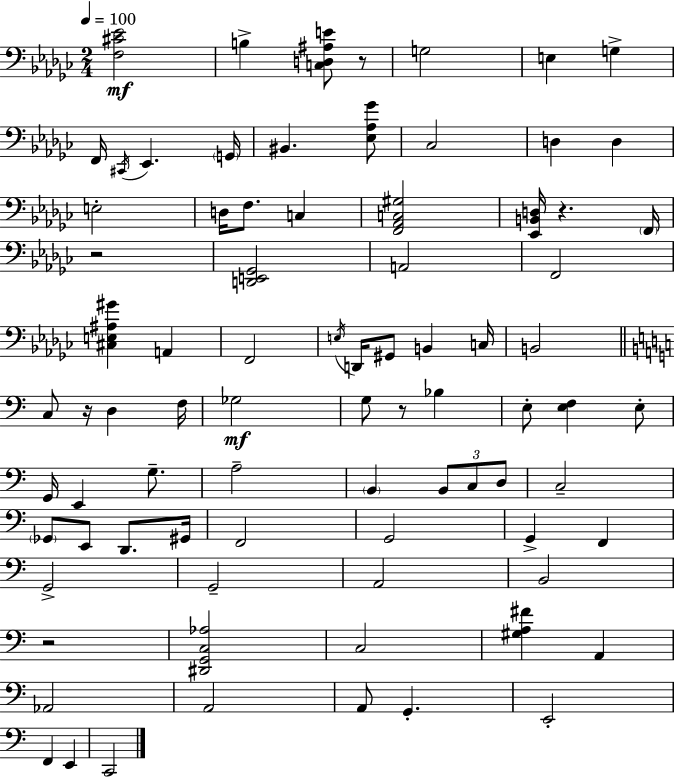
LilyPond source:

{
  \clef bass
  \numericTimeSignature
  \time 2/4
  \key ees \minor
  \tempo 4 = 100
  <f cis' ees'>2\mf | b4-> <c d ais e'>8 r8 | g2 | e4 g4-> | \break f,16 \acciaccatura { cis,16 } ees,4. \parenthesize g,16 | bis,4. <ees aes ges'>8 | ces2 | d4 d4 | \break e2-. | d16 f8. c4 | <f, aes, c gis>2 | <ees, b, d>16 r4. \parenthesize f,16 | \break r2 | <d, e, ges,>2 | a,2 | f,2 | \break <cis e ais gis'>4 a,4 | f,2 | \acciaccatura { e16 } d,16 gis,8 b,4 c16 | b,2 | \break \bar "||" \break \key a \minor c8 r16 d4 f16 | ges2\mf | g8 r8 bes4 | e8-. <e f>4 e8-. | \break g,16 e,4 g8.-- | a2-- | \parenthesize b,4 \tuplet 3/2 { b,8 c8 d8 } | c2-- | \break \parenthesize ges,8 e,8 d,8. gis,16 | f,2 | g,2 | g,4-> f,4 | \break g,2-> | g,2-- | a,2 | b,2 | \break r2 | <dis, g, c aes>2 | c2 | <gis a fis'>4 a,4 | \break aes,2 | a,2 | a,8 g,4.-. | e,2-. | \break f,4 e,4 | c,2 | \bar "|."
}